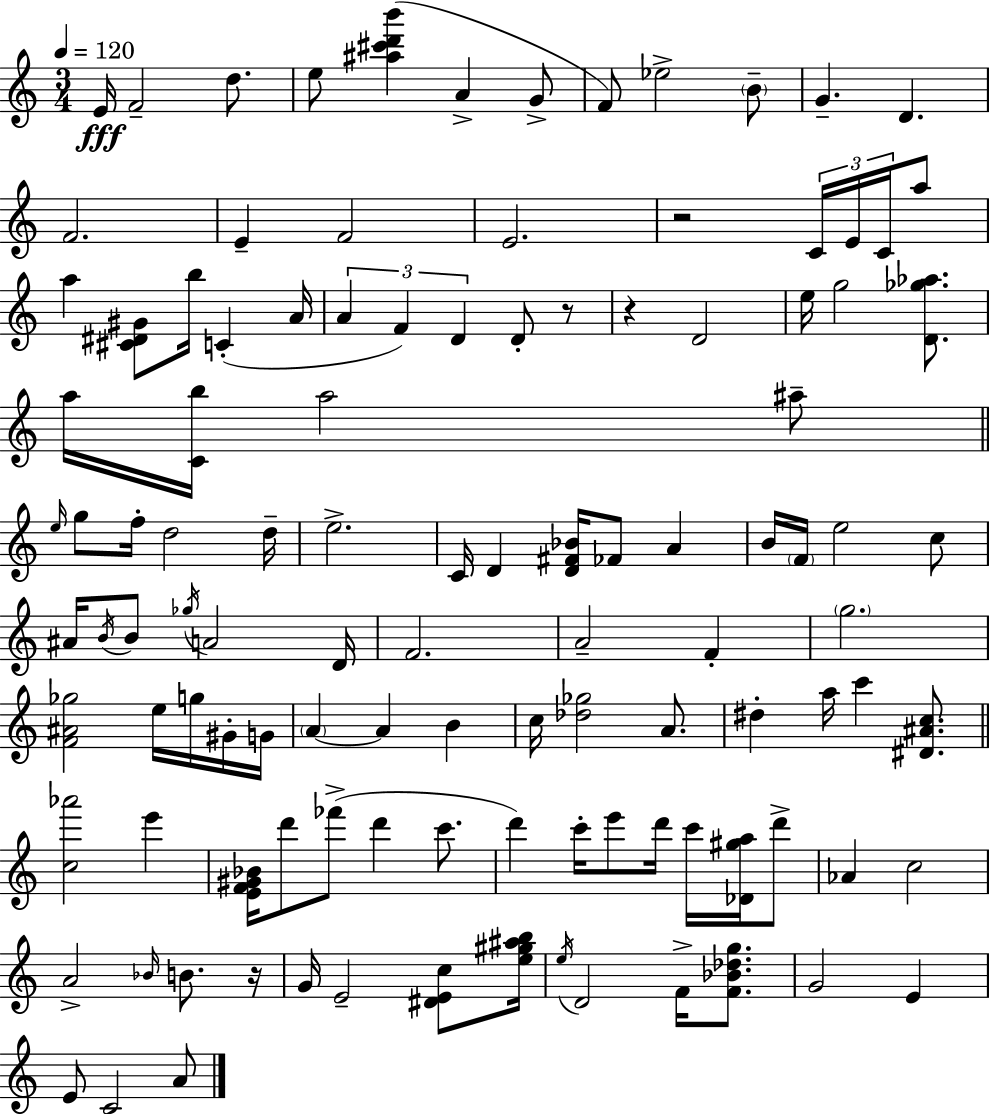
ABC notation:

X:1
T:
M:3/4
L:1/8
Q:1/4=120
K:C
!fff!E/2 !tenuto!F4 d3/2 | e ([^a^c'd'b']2 !accent!=A2 !accent!G | F) !accent!_e4 !tenuto!B | !tenuto!G3 D3 |
F6 | !tenuto!E2 F4 | E6 | z4 (3C/2 E/2 C/2 a |
a2 [^C^D^G] b/2 (.=C2 A/2 | (3A2 F2) D2 .D z | z2 D4 | e/2 g4 [D_g_a]3/2 |
a/2 [Cb]/2 a4 !tenuto!^a ||
K:C
{e/2} g .f/2 d4 !tenuto!d/2 | !accent!e6 | C/2 D2 [D^F_B]/2 _F A2 | B/2 F/2 e4 c |
^A/2 {/B/2} B {/_g/2} =A4 D/2 | F6 | !tenuto!A4 .F2 | g6 |
[F^A_g]4 e/2 =g/2 .^G/2 =G/2 | A2- A2 B2 | c/2 [_d_g]4 A3/2 | .^d2 a/2 c'2 [^D^Ac]3/2 ||
K:C
[c_a']4 e'2 | [EF^G_B]/2 d' (!accent!_f' d'2 c'3/2 | d'2) .c'/2 e' d'/2 c'/2 [_D^ga]/2 !accent!=d' | _A2 c4 |
!accent!A4 {_B/2} =B3/2 z/2 | G/2 !tenuto!E4 [^DEc] [e^g^ab]/2 | {/e/2} D4 !accent!F/2 [F_B_dg]3/2 | G4 E2 |
E C4 A |]